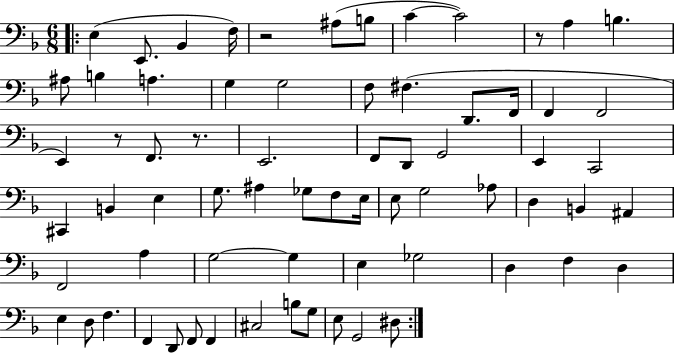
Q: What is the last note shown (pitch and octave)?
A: D#3